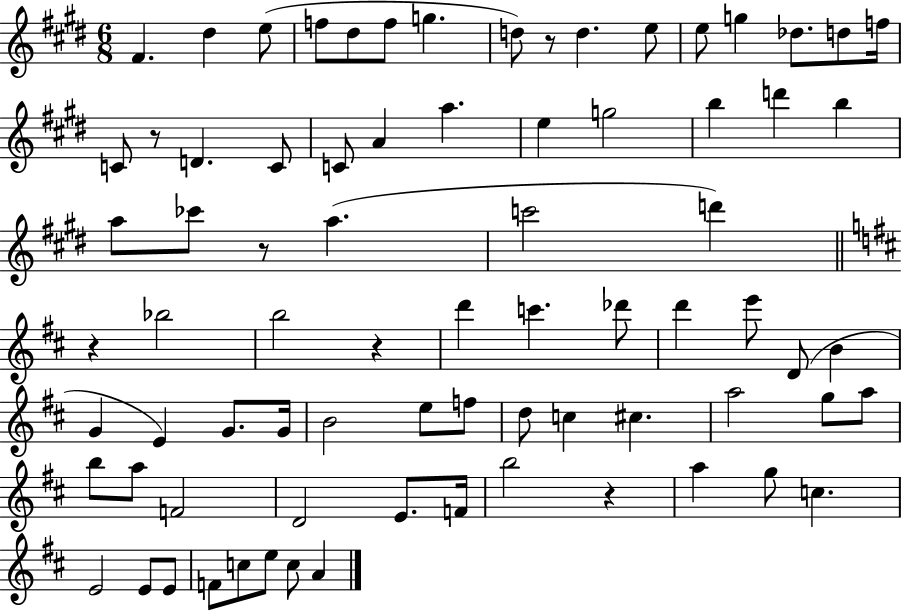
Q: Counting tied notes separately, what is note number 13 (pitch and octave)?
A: Db5